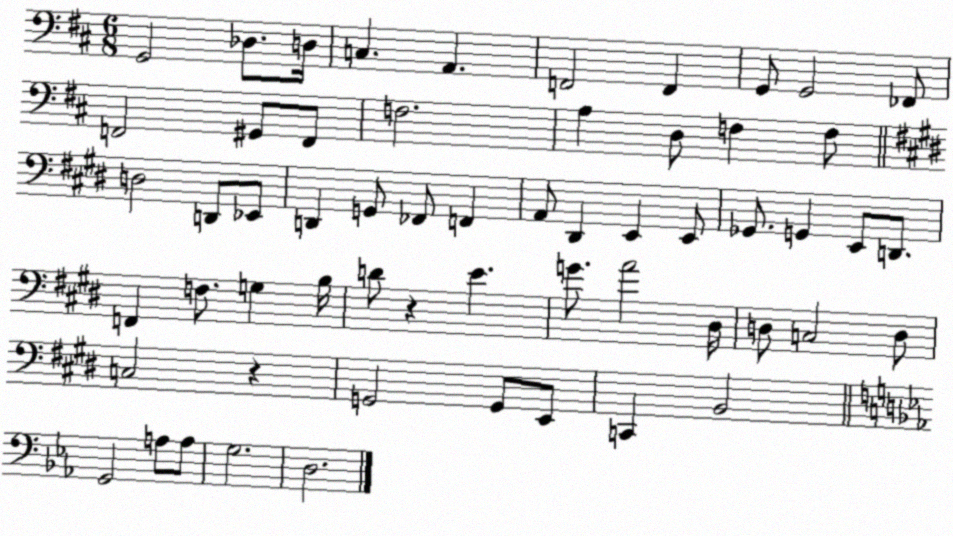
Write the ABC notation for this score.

X:1
T:
M:6/8
L:1/8
K:D clef=bass
G,,4 _D,3/2 =D,/2 | =C,3 A,,3 | =F,,4 =F,,2 | G,, G,,4 _F,, |
=F,,4 ^G,, =F,, | =F,6 | A,2 D, =F,2 =F, ||
K:E clef=bass
=D,4 =D,, _E,, | =D,,2 =G,, _F,, =F,,2 | A,, D,,2 E,,2 E,, | _G,,3/2 =G,,2 E,, =D,,3/2 |
=F,,2 =F,3/2 =G,2 B,/2 | =D z2 E3 | =G3/2 A4 D,/2 | =D, =C,4 =D, |
=C,4 z2 | =G,,4 =G,, E,, | =C,,2 B,,4 ||
K:Eb clef=bass
G,,4 =A, =A, | G,6 | D,6 |]